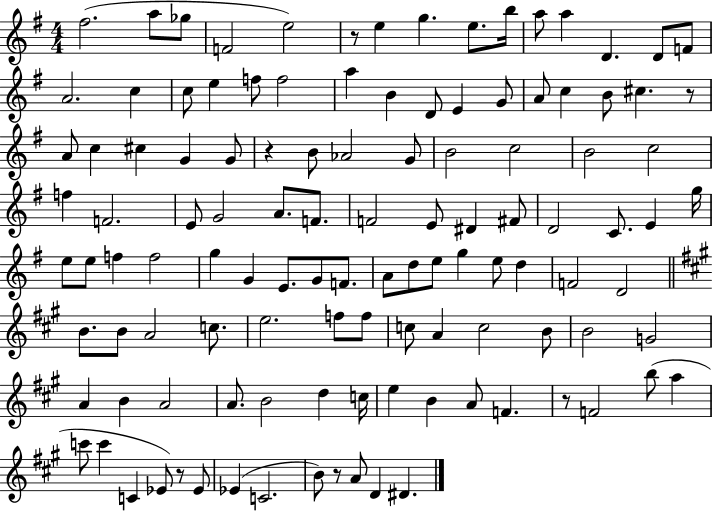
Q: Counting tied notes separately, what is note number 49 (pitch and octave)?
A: E4